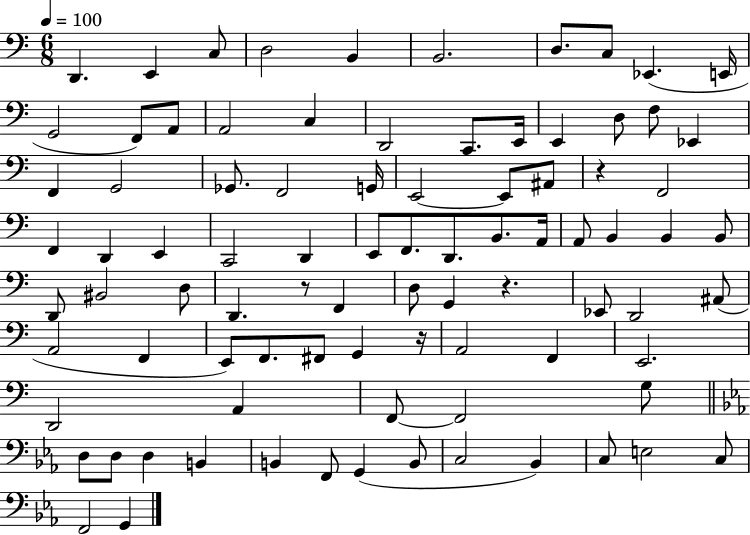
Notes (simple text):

D2/q. E2/q C3/e D3/h B2/q B2/h. D3/e. C3/e Eb2/q. E2/s G2/h F2/e A2/e A2/h C3/q D2/h C2/e. E2/s E2/q D3/e F3/e Eb2/q F2/q G2/h Gb2/e. F2/h G2/s E2/h E2/e A#2/e R/q F2/h F2/q D2/q E2/q C2/h D2/q E2/e F2/e. D2/e. B2/e. A2/s A2/e B2/q B2/q B2/e D2/e B#2/h D3/e D2/q. R/e F2/q D3/e G2/q R/q. Eb2/e D2/h A#2/e A2/h F2/q E2/e F2/e. F#2/e G2/q R/s A2/h F2/q E2/h. D2/h A2/q F2/e F2/h G3/e D3/e D3/e D3/q B2/q B2/q F2/e G2/q B2/e C3/h Bb2/q C3/e E3/h C3/e F2/h G2/q